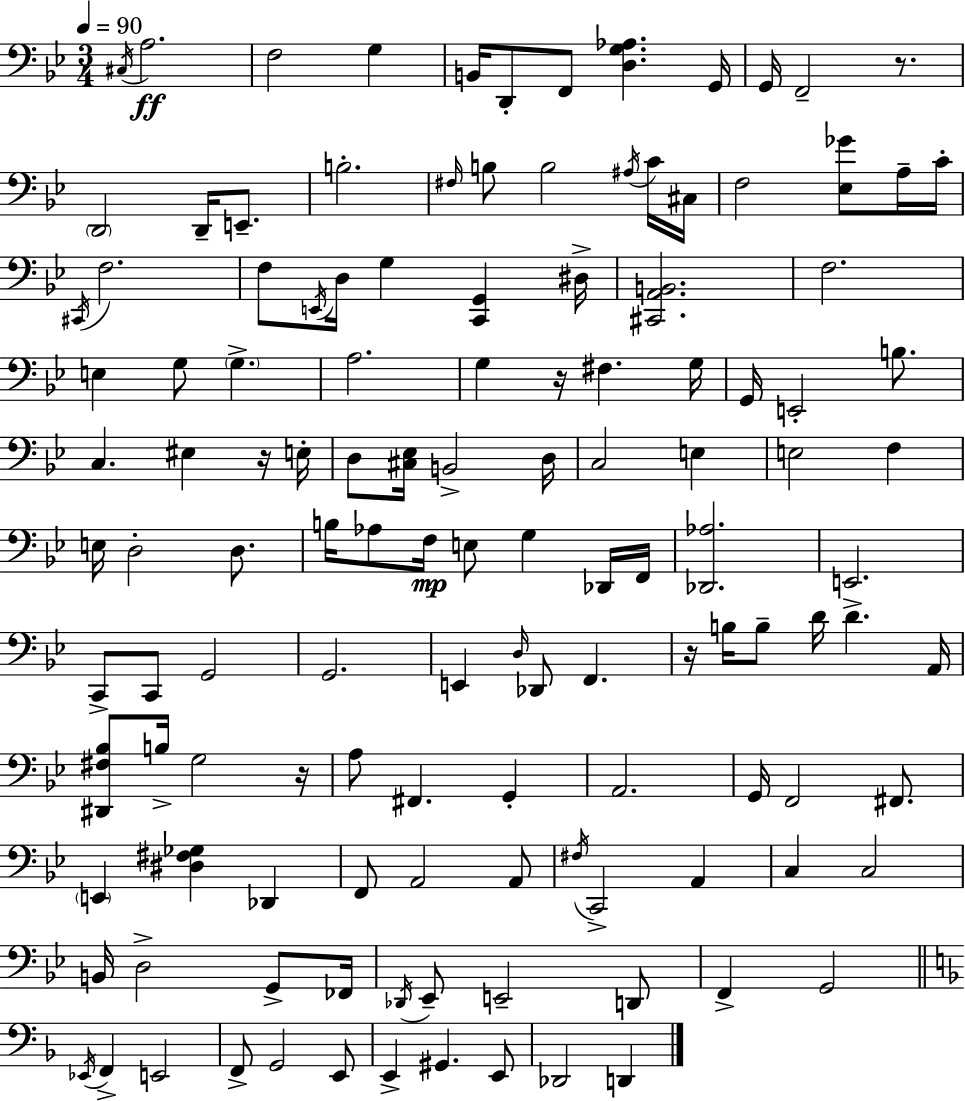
X:1
T:
M:3/4
L:1/8
Q:1/4=90
K:Gm clef=bass
{/^C,/2} !ff!A,6 | F,4 G,2 | =B,,/2 .D,, F,, [D,G,_A,]3 G,,/2 | G,,/2 !tenuto!F,,4 z3/2 |
D,,4 !tenuto!D,,/2 !tenuto!=E,,3/2 | .=B,6 | {^F,/2} =B, =B,4 {/^A,/2} C/2 ^C,/2 | F,4 [E,_G] !tenuto!A,/2 .C/2 |
{/^C,,/2} F,6 | F, {/=E,,/2} D,/2 G,2 [C,,G,,]2 !accent!^D,/2 | [^C,,A,,=B,,]6 | F,6 |
=E,2 G, !accent!G,3 | A,6 | G,2 z/2 ^F,3 G,/2 | G,,/2 .=E,,4 =B,3/2 |
C,3 ^E,2 z/2 .=E,/2 | D, [^C,E,]/2 !accent!=B,,4 D,/2 | C,4 =E,2 | =E,4 F,2 |
=E,/2 .D,4 D,3/2 | =B,/2 _A, !mp!F,/2 =E, G,2 _D,,/2 F,,/2 | [_D,,_A,]6 | =E,,6 |
!accent!C,, C,, G,,4 | G,,6 | =E,,2 {D,/2} _D,, F,,3 | z/2 =B,/2 !tenuto!=B, D/2 !accent!D3 A,,/2 |
[^D,,^F,B,] !accent!=B,/2 G,4 z/2 | A, ^F,,3 .G,,2 | A,,6 | G,,/2 F,,4 ^F,,3/2 |
=E,,2 [^D,^F,_G,]2 _D,,2 | F,, A,,4 A,, | {/^F,/2} !accent!C,,4 A,,2 | C,2 C,4 |
=B,,/2 !accent!D,4 !accent!G,, _F,,/2 | {/_D,,/2} !tenuto!E,, !tenuto!=E,,4 =D,, | !accent!F,,2 G,,4 ||
K:F clef=bass
{/_E,,/2} !accent!F,,2 =E,,4 | !accent!F,, G,,4 E,, | !accent!E,,2 ^G,,3 E,, | _D,,4 =D,,2 |]